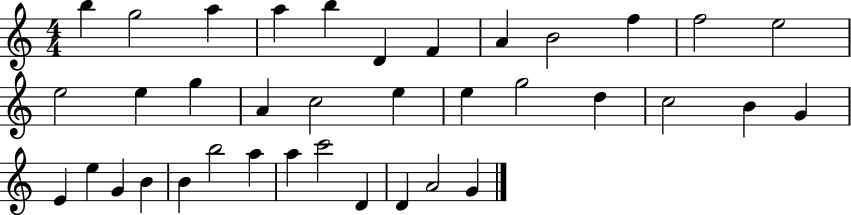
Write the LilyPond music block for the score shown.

{
  \clef treble
  \numericTimeSignature
  \time 4/4
  \key c \major
  b''4 g''2 a''4 | a''4 b''4 d'4 f'4 | a'4 b'2 f''4 | f''2 e''2 | \break e''2 e''4 g''4 | a'4 c''2 e''4 | e''4 g''2 d''4 | c''2 b'4 g'4 | \break e'4 e''4 g'4 b'4 | b'4 b''2 a''4 | a''4 c'''2 d'4 | d'4 a'2 g'4 | \break \bar "|."
}